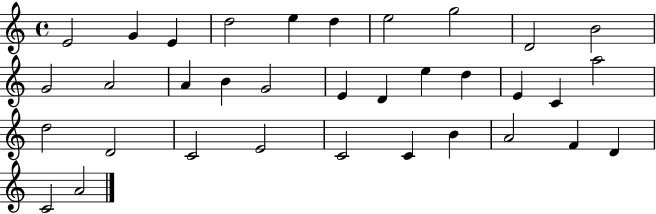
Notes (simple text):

E4/h G4/q E4/q D5/h E5/q D5/q E5/h G5/h D4/h B4/h G4/h A4/h A4/q B4/q G4/h E4/q D4/q E5/q D5/q E4/q C4/q A5/h D5/h D4/h C4/h E4/h C4/h C4/q B4/q A4/h F4/q D4/q C4/h A4/h